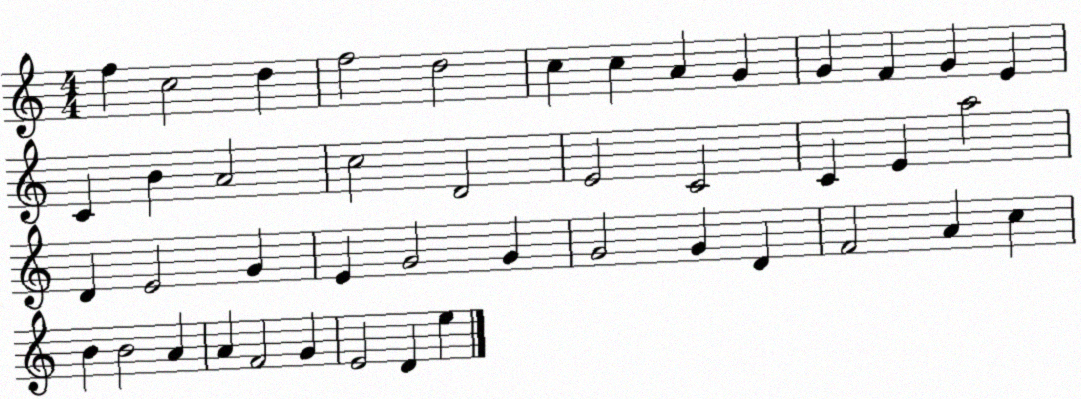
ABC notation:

X:1
T:
M:4/4
L:1/8
K:C
f2 c4 d2 | f4 d4 | c2 c2 A2 G2 | G2 F2 G2 E2 |
C2 B2 A4 | c4 D4 | E4 C4 | C2 E2 a4 |
D2 E4 G2 | E2 G4 G2 | G4 G2 D2 | F4 A2 c2 |
B2 B4 A2 | A2 F4 G2 | E4 D2 e2 |]